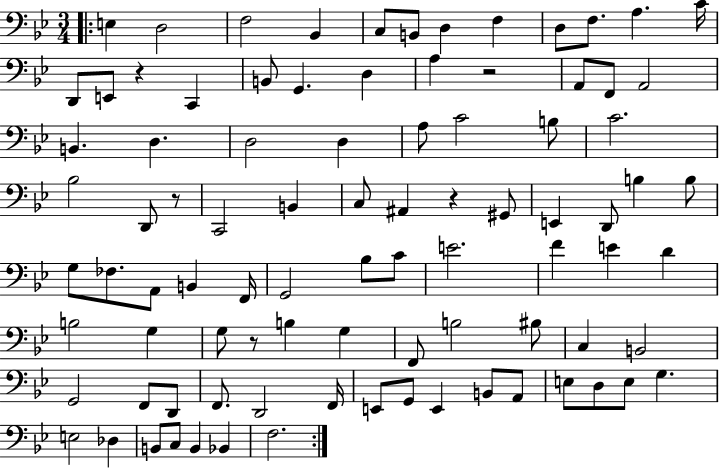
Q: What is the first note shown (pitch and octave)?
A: E3